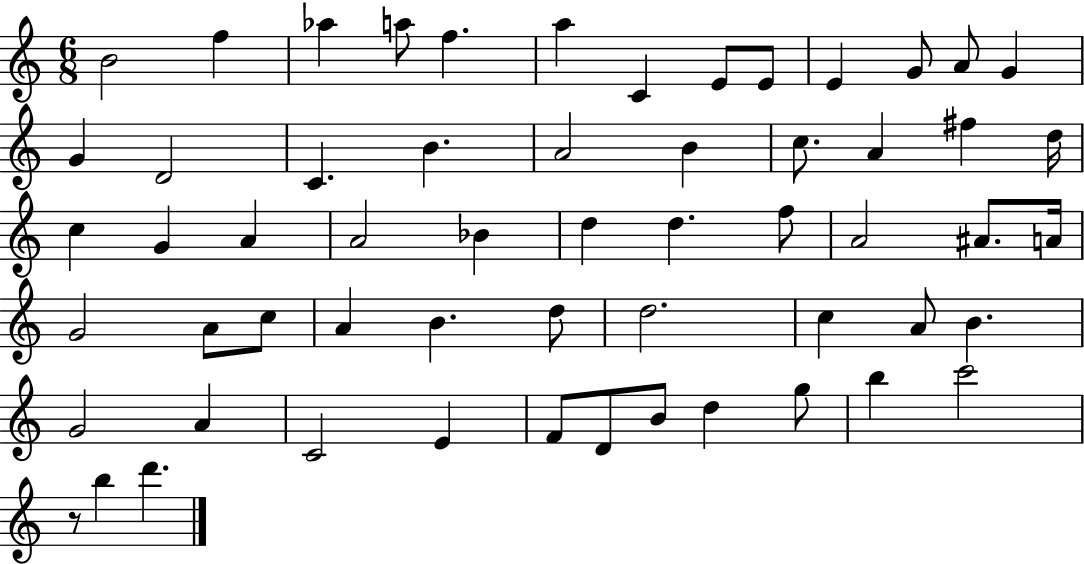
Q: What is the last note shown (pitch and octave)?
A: D6